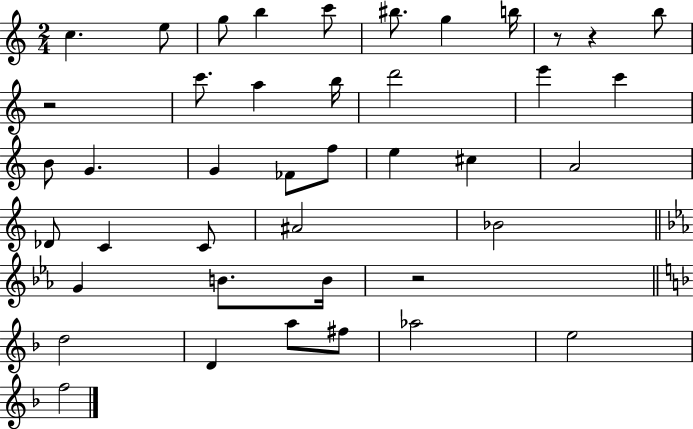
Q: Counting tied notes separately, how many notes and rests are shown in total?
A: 42